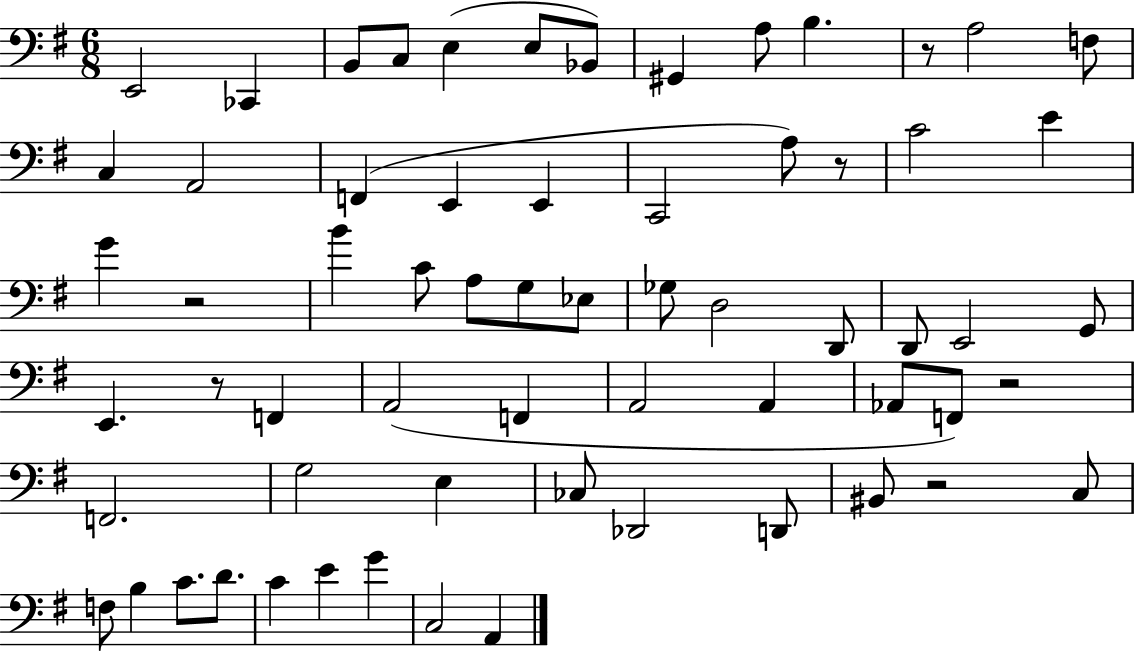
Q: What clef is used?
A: bass